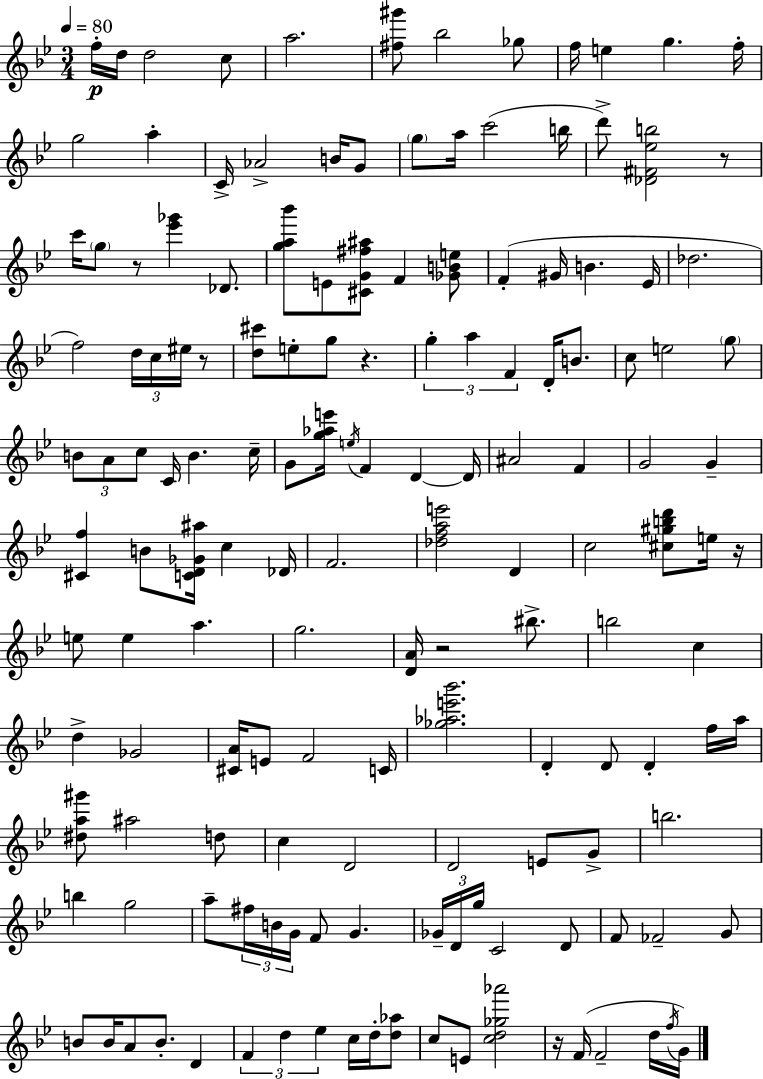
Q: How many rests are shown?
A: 7